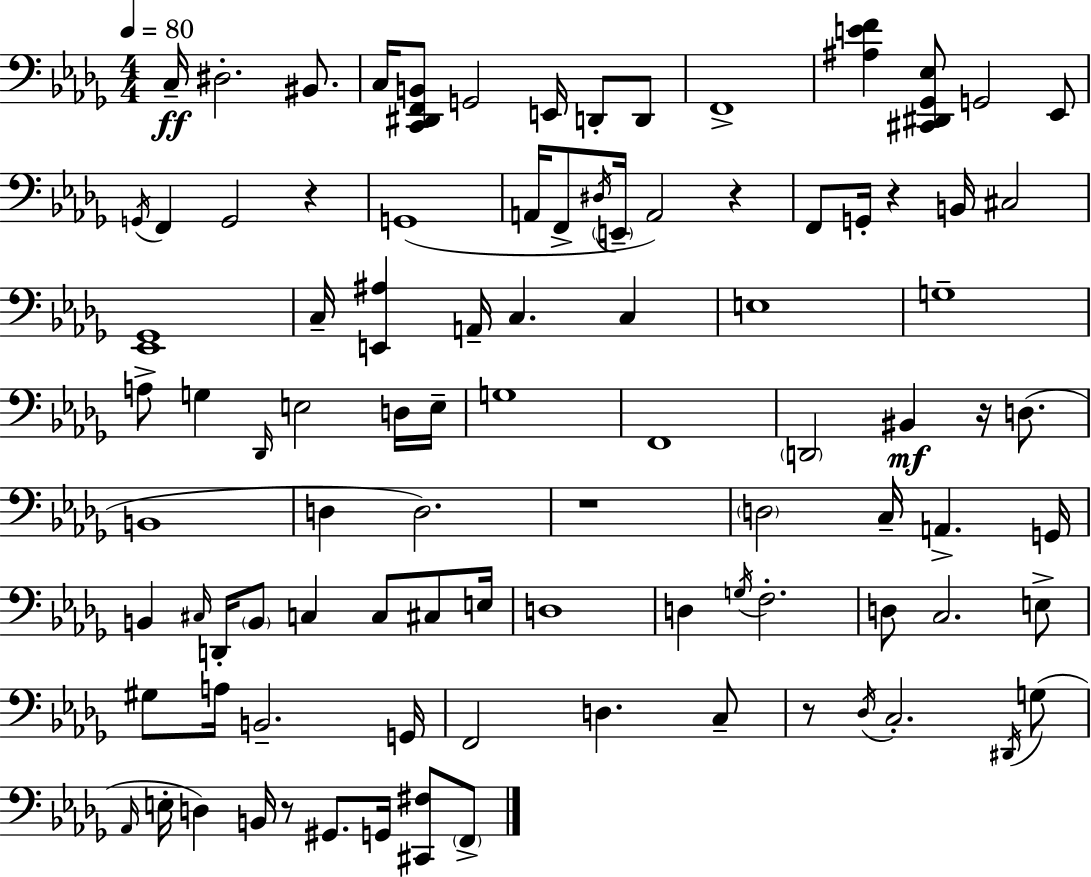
C3/s D#3/h. B#2/e. C3/s [C2,D#2,F2,B2]/e G2/h E2/s D2/e D2/e F2/w [A#3,E4,F4]/q [C#2,D#2,Gb2,Eb3]/e G2/h Eb2/e {G2/s} F2/q G2/h R/q G2/w A2/s F2/e {D#3/s} E2/s A2/h R/q F2/e G2/s R/q B2/s C#3/h [Eb2,Gb2]/w C3/s [E2,A#3]/q A2/s C3/q. C3/q E3/w G3/w A3/e G3/q {Db2/s} E3/h D3/s E3/s G3/w F2/w D2/h B#2/q R/s D3/e. B2/w D3/q D3/h. R/w D3/h C3/s A2/q. G2/s B2/q {C#3/s} D2/s B2/e C3/q C3/e C#3/e E3/s D3/w D3/q {G3/s} F3/h. D3/e C3/h. E3/e G#3/e A3/s B2/h. G2/s F2/h D3/q. C3/e R/e {Db3/s} C3/h. {D#2/s} G3/e {Ab2/s} E3/s D3/q B2/s R/e G#2/e. G2/s [C#2,F#3]/e F2/e